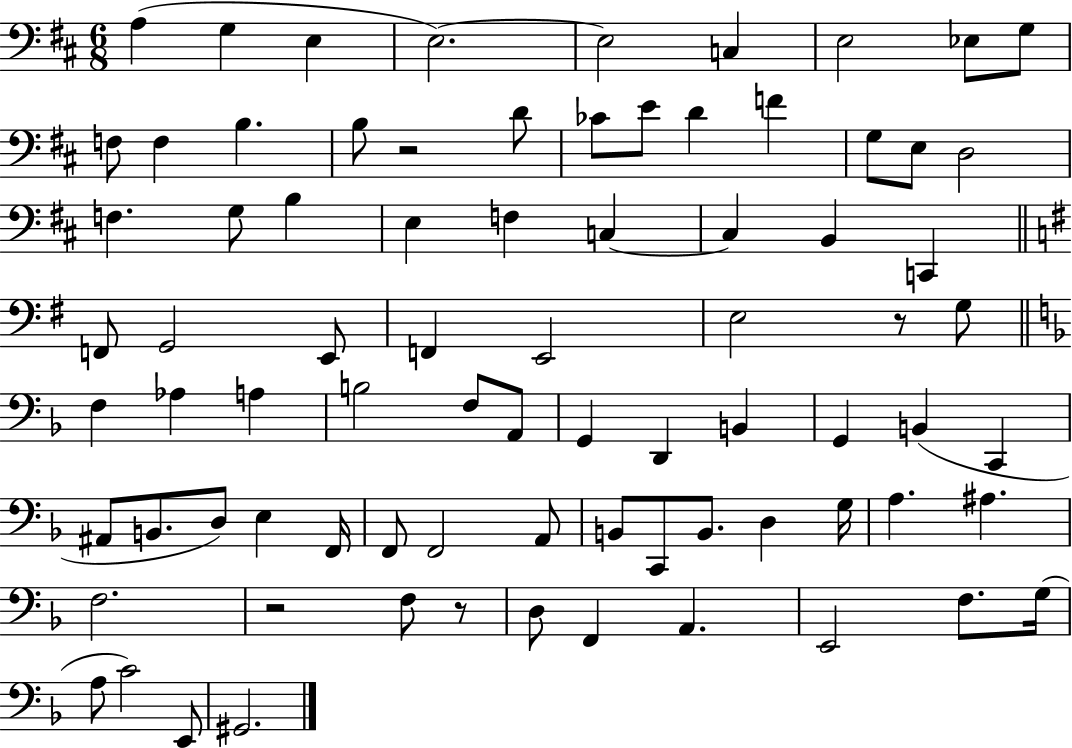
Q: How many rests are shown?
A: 4